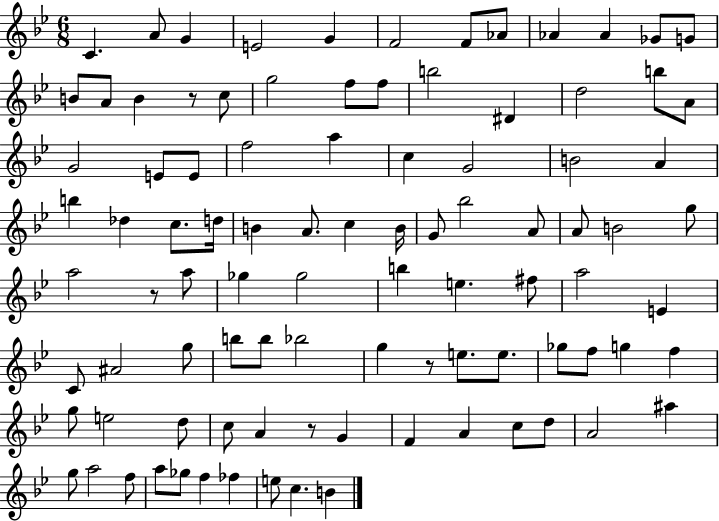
{
  \clef treble
  \numericTimeSignature
  \time 6/8
  \key bes \major
  c'4. a'8 g'4 | e'2 g'4 | f'2 f'8 aes'8 | aes'4 aes'4 ges'8 g'8 | \break b'8 a'8 b'4 r8 c''8 | g''2 f''8 f''8 | b''2 dis'4 | d''2 b''8 a'8 | \break g'2 e'8 e'8 | f''2 a''4 | c''4 g'2 | b'2 a'4 | \break b''4 des''4 c''8. d''16 | b'4 a'8. c''4 b'16 | g'8 bes''2 a'8 | a'8 b'2 g''8 | \break a''2 r8 a''8 | ges''4 ges''2 | b''4 e''4. fis''8 | a''2 e'4 | \break c'8 ais'2 g''8 | b''8 b''8 bes''2 | g''4 r8 e''8. e''8. | ges''8 f''8 g''4 f''4 | \break g''8 e''2 d''8 | c''8 a'4 r8 g'4 | f'4 a'4 c''8 d''8 | a'2 ais''4 | \break g''8 a''2 f''8 | a''8 ges''8 f''4 fes''4 | e''8 c''4. b'4 | \bar "|."
}